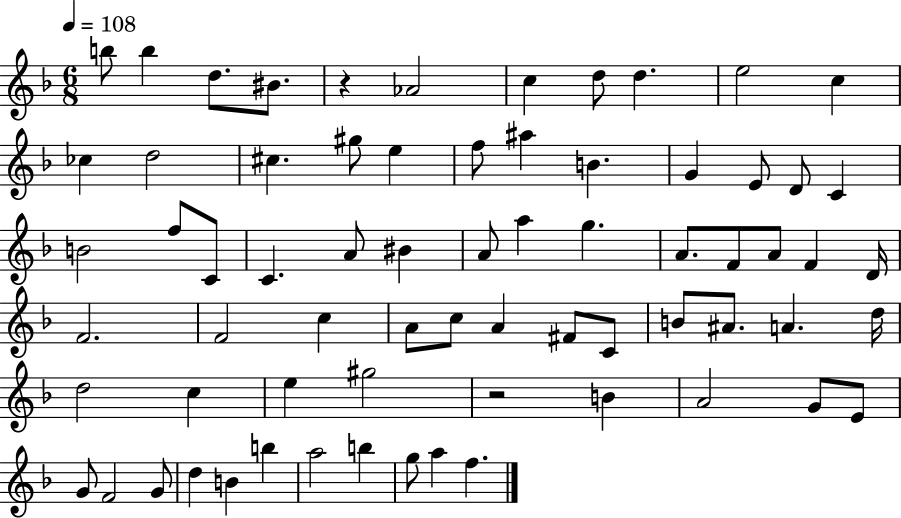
B5/e B5/q D5/e. B#4/e. R/q Ab4/h C5/q D5/e D5/q. E5/h C5/q Cb5/q D5/h C#5/q. G#5/e E5/q F5/e A#5/q B4/q. G4/q E4/e D4/e C4/q B4/h F5/e C4/e C4/q. A4/e B#4/q A4/e A5/q G5/q. A4/e. F4/e A4/e F4/q D4/s F4/h. F4/h C5/q A4/e C5/e A4/q F#4/e C4/e B4/e A#4/e. A4/q. D5/s D5/h C5/q E5/q G#5/h R/h B4/q A4/h G4/e E4/e G4/e F4/h G4/e D5/q B4/q B5/q A5/h B5/q G5/e A5/q F5/q.